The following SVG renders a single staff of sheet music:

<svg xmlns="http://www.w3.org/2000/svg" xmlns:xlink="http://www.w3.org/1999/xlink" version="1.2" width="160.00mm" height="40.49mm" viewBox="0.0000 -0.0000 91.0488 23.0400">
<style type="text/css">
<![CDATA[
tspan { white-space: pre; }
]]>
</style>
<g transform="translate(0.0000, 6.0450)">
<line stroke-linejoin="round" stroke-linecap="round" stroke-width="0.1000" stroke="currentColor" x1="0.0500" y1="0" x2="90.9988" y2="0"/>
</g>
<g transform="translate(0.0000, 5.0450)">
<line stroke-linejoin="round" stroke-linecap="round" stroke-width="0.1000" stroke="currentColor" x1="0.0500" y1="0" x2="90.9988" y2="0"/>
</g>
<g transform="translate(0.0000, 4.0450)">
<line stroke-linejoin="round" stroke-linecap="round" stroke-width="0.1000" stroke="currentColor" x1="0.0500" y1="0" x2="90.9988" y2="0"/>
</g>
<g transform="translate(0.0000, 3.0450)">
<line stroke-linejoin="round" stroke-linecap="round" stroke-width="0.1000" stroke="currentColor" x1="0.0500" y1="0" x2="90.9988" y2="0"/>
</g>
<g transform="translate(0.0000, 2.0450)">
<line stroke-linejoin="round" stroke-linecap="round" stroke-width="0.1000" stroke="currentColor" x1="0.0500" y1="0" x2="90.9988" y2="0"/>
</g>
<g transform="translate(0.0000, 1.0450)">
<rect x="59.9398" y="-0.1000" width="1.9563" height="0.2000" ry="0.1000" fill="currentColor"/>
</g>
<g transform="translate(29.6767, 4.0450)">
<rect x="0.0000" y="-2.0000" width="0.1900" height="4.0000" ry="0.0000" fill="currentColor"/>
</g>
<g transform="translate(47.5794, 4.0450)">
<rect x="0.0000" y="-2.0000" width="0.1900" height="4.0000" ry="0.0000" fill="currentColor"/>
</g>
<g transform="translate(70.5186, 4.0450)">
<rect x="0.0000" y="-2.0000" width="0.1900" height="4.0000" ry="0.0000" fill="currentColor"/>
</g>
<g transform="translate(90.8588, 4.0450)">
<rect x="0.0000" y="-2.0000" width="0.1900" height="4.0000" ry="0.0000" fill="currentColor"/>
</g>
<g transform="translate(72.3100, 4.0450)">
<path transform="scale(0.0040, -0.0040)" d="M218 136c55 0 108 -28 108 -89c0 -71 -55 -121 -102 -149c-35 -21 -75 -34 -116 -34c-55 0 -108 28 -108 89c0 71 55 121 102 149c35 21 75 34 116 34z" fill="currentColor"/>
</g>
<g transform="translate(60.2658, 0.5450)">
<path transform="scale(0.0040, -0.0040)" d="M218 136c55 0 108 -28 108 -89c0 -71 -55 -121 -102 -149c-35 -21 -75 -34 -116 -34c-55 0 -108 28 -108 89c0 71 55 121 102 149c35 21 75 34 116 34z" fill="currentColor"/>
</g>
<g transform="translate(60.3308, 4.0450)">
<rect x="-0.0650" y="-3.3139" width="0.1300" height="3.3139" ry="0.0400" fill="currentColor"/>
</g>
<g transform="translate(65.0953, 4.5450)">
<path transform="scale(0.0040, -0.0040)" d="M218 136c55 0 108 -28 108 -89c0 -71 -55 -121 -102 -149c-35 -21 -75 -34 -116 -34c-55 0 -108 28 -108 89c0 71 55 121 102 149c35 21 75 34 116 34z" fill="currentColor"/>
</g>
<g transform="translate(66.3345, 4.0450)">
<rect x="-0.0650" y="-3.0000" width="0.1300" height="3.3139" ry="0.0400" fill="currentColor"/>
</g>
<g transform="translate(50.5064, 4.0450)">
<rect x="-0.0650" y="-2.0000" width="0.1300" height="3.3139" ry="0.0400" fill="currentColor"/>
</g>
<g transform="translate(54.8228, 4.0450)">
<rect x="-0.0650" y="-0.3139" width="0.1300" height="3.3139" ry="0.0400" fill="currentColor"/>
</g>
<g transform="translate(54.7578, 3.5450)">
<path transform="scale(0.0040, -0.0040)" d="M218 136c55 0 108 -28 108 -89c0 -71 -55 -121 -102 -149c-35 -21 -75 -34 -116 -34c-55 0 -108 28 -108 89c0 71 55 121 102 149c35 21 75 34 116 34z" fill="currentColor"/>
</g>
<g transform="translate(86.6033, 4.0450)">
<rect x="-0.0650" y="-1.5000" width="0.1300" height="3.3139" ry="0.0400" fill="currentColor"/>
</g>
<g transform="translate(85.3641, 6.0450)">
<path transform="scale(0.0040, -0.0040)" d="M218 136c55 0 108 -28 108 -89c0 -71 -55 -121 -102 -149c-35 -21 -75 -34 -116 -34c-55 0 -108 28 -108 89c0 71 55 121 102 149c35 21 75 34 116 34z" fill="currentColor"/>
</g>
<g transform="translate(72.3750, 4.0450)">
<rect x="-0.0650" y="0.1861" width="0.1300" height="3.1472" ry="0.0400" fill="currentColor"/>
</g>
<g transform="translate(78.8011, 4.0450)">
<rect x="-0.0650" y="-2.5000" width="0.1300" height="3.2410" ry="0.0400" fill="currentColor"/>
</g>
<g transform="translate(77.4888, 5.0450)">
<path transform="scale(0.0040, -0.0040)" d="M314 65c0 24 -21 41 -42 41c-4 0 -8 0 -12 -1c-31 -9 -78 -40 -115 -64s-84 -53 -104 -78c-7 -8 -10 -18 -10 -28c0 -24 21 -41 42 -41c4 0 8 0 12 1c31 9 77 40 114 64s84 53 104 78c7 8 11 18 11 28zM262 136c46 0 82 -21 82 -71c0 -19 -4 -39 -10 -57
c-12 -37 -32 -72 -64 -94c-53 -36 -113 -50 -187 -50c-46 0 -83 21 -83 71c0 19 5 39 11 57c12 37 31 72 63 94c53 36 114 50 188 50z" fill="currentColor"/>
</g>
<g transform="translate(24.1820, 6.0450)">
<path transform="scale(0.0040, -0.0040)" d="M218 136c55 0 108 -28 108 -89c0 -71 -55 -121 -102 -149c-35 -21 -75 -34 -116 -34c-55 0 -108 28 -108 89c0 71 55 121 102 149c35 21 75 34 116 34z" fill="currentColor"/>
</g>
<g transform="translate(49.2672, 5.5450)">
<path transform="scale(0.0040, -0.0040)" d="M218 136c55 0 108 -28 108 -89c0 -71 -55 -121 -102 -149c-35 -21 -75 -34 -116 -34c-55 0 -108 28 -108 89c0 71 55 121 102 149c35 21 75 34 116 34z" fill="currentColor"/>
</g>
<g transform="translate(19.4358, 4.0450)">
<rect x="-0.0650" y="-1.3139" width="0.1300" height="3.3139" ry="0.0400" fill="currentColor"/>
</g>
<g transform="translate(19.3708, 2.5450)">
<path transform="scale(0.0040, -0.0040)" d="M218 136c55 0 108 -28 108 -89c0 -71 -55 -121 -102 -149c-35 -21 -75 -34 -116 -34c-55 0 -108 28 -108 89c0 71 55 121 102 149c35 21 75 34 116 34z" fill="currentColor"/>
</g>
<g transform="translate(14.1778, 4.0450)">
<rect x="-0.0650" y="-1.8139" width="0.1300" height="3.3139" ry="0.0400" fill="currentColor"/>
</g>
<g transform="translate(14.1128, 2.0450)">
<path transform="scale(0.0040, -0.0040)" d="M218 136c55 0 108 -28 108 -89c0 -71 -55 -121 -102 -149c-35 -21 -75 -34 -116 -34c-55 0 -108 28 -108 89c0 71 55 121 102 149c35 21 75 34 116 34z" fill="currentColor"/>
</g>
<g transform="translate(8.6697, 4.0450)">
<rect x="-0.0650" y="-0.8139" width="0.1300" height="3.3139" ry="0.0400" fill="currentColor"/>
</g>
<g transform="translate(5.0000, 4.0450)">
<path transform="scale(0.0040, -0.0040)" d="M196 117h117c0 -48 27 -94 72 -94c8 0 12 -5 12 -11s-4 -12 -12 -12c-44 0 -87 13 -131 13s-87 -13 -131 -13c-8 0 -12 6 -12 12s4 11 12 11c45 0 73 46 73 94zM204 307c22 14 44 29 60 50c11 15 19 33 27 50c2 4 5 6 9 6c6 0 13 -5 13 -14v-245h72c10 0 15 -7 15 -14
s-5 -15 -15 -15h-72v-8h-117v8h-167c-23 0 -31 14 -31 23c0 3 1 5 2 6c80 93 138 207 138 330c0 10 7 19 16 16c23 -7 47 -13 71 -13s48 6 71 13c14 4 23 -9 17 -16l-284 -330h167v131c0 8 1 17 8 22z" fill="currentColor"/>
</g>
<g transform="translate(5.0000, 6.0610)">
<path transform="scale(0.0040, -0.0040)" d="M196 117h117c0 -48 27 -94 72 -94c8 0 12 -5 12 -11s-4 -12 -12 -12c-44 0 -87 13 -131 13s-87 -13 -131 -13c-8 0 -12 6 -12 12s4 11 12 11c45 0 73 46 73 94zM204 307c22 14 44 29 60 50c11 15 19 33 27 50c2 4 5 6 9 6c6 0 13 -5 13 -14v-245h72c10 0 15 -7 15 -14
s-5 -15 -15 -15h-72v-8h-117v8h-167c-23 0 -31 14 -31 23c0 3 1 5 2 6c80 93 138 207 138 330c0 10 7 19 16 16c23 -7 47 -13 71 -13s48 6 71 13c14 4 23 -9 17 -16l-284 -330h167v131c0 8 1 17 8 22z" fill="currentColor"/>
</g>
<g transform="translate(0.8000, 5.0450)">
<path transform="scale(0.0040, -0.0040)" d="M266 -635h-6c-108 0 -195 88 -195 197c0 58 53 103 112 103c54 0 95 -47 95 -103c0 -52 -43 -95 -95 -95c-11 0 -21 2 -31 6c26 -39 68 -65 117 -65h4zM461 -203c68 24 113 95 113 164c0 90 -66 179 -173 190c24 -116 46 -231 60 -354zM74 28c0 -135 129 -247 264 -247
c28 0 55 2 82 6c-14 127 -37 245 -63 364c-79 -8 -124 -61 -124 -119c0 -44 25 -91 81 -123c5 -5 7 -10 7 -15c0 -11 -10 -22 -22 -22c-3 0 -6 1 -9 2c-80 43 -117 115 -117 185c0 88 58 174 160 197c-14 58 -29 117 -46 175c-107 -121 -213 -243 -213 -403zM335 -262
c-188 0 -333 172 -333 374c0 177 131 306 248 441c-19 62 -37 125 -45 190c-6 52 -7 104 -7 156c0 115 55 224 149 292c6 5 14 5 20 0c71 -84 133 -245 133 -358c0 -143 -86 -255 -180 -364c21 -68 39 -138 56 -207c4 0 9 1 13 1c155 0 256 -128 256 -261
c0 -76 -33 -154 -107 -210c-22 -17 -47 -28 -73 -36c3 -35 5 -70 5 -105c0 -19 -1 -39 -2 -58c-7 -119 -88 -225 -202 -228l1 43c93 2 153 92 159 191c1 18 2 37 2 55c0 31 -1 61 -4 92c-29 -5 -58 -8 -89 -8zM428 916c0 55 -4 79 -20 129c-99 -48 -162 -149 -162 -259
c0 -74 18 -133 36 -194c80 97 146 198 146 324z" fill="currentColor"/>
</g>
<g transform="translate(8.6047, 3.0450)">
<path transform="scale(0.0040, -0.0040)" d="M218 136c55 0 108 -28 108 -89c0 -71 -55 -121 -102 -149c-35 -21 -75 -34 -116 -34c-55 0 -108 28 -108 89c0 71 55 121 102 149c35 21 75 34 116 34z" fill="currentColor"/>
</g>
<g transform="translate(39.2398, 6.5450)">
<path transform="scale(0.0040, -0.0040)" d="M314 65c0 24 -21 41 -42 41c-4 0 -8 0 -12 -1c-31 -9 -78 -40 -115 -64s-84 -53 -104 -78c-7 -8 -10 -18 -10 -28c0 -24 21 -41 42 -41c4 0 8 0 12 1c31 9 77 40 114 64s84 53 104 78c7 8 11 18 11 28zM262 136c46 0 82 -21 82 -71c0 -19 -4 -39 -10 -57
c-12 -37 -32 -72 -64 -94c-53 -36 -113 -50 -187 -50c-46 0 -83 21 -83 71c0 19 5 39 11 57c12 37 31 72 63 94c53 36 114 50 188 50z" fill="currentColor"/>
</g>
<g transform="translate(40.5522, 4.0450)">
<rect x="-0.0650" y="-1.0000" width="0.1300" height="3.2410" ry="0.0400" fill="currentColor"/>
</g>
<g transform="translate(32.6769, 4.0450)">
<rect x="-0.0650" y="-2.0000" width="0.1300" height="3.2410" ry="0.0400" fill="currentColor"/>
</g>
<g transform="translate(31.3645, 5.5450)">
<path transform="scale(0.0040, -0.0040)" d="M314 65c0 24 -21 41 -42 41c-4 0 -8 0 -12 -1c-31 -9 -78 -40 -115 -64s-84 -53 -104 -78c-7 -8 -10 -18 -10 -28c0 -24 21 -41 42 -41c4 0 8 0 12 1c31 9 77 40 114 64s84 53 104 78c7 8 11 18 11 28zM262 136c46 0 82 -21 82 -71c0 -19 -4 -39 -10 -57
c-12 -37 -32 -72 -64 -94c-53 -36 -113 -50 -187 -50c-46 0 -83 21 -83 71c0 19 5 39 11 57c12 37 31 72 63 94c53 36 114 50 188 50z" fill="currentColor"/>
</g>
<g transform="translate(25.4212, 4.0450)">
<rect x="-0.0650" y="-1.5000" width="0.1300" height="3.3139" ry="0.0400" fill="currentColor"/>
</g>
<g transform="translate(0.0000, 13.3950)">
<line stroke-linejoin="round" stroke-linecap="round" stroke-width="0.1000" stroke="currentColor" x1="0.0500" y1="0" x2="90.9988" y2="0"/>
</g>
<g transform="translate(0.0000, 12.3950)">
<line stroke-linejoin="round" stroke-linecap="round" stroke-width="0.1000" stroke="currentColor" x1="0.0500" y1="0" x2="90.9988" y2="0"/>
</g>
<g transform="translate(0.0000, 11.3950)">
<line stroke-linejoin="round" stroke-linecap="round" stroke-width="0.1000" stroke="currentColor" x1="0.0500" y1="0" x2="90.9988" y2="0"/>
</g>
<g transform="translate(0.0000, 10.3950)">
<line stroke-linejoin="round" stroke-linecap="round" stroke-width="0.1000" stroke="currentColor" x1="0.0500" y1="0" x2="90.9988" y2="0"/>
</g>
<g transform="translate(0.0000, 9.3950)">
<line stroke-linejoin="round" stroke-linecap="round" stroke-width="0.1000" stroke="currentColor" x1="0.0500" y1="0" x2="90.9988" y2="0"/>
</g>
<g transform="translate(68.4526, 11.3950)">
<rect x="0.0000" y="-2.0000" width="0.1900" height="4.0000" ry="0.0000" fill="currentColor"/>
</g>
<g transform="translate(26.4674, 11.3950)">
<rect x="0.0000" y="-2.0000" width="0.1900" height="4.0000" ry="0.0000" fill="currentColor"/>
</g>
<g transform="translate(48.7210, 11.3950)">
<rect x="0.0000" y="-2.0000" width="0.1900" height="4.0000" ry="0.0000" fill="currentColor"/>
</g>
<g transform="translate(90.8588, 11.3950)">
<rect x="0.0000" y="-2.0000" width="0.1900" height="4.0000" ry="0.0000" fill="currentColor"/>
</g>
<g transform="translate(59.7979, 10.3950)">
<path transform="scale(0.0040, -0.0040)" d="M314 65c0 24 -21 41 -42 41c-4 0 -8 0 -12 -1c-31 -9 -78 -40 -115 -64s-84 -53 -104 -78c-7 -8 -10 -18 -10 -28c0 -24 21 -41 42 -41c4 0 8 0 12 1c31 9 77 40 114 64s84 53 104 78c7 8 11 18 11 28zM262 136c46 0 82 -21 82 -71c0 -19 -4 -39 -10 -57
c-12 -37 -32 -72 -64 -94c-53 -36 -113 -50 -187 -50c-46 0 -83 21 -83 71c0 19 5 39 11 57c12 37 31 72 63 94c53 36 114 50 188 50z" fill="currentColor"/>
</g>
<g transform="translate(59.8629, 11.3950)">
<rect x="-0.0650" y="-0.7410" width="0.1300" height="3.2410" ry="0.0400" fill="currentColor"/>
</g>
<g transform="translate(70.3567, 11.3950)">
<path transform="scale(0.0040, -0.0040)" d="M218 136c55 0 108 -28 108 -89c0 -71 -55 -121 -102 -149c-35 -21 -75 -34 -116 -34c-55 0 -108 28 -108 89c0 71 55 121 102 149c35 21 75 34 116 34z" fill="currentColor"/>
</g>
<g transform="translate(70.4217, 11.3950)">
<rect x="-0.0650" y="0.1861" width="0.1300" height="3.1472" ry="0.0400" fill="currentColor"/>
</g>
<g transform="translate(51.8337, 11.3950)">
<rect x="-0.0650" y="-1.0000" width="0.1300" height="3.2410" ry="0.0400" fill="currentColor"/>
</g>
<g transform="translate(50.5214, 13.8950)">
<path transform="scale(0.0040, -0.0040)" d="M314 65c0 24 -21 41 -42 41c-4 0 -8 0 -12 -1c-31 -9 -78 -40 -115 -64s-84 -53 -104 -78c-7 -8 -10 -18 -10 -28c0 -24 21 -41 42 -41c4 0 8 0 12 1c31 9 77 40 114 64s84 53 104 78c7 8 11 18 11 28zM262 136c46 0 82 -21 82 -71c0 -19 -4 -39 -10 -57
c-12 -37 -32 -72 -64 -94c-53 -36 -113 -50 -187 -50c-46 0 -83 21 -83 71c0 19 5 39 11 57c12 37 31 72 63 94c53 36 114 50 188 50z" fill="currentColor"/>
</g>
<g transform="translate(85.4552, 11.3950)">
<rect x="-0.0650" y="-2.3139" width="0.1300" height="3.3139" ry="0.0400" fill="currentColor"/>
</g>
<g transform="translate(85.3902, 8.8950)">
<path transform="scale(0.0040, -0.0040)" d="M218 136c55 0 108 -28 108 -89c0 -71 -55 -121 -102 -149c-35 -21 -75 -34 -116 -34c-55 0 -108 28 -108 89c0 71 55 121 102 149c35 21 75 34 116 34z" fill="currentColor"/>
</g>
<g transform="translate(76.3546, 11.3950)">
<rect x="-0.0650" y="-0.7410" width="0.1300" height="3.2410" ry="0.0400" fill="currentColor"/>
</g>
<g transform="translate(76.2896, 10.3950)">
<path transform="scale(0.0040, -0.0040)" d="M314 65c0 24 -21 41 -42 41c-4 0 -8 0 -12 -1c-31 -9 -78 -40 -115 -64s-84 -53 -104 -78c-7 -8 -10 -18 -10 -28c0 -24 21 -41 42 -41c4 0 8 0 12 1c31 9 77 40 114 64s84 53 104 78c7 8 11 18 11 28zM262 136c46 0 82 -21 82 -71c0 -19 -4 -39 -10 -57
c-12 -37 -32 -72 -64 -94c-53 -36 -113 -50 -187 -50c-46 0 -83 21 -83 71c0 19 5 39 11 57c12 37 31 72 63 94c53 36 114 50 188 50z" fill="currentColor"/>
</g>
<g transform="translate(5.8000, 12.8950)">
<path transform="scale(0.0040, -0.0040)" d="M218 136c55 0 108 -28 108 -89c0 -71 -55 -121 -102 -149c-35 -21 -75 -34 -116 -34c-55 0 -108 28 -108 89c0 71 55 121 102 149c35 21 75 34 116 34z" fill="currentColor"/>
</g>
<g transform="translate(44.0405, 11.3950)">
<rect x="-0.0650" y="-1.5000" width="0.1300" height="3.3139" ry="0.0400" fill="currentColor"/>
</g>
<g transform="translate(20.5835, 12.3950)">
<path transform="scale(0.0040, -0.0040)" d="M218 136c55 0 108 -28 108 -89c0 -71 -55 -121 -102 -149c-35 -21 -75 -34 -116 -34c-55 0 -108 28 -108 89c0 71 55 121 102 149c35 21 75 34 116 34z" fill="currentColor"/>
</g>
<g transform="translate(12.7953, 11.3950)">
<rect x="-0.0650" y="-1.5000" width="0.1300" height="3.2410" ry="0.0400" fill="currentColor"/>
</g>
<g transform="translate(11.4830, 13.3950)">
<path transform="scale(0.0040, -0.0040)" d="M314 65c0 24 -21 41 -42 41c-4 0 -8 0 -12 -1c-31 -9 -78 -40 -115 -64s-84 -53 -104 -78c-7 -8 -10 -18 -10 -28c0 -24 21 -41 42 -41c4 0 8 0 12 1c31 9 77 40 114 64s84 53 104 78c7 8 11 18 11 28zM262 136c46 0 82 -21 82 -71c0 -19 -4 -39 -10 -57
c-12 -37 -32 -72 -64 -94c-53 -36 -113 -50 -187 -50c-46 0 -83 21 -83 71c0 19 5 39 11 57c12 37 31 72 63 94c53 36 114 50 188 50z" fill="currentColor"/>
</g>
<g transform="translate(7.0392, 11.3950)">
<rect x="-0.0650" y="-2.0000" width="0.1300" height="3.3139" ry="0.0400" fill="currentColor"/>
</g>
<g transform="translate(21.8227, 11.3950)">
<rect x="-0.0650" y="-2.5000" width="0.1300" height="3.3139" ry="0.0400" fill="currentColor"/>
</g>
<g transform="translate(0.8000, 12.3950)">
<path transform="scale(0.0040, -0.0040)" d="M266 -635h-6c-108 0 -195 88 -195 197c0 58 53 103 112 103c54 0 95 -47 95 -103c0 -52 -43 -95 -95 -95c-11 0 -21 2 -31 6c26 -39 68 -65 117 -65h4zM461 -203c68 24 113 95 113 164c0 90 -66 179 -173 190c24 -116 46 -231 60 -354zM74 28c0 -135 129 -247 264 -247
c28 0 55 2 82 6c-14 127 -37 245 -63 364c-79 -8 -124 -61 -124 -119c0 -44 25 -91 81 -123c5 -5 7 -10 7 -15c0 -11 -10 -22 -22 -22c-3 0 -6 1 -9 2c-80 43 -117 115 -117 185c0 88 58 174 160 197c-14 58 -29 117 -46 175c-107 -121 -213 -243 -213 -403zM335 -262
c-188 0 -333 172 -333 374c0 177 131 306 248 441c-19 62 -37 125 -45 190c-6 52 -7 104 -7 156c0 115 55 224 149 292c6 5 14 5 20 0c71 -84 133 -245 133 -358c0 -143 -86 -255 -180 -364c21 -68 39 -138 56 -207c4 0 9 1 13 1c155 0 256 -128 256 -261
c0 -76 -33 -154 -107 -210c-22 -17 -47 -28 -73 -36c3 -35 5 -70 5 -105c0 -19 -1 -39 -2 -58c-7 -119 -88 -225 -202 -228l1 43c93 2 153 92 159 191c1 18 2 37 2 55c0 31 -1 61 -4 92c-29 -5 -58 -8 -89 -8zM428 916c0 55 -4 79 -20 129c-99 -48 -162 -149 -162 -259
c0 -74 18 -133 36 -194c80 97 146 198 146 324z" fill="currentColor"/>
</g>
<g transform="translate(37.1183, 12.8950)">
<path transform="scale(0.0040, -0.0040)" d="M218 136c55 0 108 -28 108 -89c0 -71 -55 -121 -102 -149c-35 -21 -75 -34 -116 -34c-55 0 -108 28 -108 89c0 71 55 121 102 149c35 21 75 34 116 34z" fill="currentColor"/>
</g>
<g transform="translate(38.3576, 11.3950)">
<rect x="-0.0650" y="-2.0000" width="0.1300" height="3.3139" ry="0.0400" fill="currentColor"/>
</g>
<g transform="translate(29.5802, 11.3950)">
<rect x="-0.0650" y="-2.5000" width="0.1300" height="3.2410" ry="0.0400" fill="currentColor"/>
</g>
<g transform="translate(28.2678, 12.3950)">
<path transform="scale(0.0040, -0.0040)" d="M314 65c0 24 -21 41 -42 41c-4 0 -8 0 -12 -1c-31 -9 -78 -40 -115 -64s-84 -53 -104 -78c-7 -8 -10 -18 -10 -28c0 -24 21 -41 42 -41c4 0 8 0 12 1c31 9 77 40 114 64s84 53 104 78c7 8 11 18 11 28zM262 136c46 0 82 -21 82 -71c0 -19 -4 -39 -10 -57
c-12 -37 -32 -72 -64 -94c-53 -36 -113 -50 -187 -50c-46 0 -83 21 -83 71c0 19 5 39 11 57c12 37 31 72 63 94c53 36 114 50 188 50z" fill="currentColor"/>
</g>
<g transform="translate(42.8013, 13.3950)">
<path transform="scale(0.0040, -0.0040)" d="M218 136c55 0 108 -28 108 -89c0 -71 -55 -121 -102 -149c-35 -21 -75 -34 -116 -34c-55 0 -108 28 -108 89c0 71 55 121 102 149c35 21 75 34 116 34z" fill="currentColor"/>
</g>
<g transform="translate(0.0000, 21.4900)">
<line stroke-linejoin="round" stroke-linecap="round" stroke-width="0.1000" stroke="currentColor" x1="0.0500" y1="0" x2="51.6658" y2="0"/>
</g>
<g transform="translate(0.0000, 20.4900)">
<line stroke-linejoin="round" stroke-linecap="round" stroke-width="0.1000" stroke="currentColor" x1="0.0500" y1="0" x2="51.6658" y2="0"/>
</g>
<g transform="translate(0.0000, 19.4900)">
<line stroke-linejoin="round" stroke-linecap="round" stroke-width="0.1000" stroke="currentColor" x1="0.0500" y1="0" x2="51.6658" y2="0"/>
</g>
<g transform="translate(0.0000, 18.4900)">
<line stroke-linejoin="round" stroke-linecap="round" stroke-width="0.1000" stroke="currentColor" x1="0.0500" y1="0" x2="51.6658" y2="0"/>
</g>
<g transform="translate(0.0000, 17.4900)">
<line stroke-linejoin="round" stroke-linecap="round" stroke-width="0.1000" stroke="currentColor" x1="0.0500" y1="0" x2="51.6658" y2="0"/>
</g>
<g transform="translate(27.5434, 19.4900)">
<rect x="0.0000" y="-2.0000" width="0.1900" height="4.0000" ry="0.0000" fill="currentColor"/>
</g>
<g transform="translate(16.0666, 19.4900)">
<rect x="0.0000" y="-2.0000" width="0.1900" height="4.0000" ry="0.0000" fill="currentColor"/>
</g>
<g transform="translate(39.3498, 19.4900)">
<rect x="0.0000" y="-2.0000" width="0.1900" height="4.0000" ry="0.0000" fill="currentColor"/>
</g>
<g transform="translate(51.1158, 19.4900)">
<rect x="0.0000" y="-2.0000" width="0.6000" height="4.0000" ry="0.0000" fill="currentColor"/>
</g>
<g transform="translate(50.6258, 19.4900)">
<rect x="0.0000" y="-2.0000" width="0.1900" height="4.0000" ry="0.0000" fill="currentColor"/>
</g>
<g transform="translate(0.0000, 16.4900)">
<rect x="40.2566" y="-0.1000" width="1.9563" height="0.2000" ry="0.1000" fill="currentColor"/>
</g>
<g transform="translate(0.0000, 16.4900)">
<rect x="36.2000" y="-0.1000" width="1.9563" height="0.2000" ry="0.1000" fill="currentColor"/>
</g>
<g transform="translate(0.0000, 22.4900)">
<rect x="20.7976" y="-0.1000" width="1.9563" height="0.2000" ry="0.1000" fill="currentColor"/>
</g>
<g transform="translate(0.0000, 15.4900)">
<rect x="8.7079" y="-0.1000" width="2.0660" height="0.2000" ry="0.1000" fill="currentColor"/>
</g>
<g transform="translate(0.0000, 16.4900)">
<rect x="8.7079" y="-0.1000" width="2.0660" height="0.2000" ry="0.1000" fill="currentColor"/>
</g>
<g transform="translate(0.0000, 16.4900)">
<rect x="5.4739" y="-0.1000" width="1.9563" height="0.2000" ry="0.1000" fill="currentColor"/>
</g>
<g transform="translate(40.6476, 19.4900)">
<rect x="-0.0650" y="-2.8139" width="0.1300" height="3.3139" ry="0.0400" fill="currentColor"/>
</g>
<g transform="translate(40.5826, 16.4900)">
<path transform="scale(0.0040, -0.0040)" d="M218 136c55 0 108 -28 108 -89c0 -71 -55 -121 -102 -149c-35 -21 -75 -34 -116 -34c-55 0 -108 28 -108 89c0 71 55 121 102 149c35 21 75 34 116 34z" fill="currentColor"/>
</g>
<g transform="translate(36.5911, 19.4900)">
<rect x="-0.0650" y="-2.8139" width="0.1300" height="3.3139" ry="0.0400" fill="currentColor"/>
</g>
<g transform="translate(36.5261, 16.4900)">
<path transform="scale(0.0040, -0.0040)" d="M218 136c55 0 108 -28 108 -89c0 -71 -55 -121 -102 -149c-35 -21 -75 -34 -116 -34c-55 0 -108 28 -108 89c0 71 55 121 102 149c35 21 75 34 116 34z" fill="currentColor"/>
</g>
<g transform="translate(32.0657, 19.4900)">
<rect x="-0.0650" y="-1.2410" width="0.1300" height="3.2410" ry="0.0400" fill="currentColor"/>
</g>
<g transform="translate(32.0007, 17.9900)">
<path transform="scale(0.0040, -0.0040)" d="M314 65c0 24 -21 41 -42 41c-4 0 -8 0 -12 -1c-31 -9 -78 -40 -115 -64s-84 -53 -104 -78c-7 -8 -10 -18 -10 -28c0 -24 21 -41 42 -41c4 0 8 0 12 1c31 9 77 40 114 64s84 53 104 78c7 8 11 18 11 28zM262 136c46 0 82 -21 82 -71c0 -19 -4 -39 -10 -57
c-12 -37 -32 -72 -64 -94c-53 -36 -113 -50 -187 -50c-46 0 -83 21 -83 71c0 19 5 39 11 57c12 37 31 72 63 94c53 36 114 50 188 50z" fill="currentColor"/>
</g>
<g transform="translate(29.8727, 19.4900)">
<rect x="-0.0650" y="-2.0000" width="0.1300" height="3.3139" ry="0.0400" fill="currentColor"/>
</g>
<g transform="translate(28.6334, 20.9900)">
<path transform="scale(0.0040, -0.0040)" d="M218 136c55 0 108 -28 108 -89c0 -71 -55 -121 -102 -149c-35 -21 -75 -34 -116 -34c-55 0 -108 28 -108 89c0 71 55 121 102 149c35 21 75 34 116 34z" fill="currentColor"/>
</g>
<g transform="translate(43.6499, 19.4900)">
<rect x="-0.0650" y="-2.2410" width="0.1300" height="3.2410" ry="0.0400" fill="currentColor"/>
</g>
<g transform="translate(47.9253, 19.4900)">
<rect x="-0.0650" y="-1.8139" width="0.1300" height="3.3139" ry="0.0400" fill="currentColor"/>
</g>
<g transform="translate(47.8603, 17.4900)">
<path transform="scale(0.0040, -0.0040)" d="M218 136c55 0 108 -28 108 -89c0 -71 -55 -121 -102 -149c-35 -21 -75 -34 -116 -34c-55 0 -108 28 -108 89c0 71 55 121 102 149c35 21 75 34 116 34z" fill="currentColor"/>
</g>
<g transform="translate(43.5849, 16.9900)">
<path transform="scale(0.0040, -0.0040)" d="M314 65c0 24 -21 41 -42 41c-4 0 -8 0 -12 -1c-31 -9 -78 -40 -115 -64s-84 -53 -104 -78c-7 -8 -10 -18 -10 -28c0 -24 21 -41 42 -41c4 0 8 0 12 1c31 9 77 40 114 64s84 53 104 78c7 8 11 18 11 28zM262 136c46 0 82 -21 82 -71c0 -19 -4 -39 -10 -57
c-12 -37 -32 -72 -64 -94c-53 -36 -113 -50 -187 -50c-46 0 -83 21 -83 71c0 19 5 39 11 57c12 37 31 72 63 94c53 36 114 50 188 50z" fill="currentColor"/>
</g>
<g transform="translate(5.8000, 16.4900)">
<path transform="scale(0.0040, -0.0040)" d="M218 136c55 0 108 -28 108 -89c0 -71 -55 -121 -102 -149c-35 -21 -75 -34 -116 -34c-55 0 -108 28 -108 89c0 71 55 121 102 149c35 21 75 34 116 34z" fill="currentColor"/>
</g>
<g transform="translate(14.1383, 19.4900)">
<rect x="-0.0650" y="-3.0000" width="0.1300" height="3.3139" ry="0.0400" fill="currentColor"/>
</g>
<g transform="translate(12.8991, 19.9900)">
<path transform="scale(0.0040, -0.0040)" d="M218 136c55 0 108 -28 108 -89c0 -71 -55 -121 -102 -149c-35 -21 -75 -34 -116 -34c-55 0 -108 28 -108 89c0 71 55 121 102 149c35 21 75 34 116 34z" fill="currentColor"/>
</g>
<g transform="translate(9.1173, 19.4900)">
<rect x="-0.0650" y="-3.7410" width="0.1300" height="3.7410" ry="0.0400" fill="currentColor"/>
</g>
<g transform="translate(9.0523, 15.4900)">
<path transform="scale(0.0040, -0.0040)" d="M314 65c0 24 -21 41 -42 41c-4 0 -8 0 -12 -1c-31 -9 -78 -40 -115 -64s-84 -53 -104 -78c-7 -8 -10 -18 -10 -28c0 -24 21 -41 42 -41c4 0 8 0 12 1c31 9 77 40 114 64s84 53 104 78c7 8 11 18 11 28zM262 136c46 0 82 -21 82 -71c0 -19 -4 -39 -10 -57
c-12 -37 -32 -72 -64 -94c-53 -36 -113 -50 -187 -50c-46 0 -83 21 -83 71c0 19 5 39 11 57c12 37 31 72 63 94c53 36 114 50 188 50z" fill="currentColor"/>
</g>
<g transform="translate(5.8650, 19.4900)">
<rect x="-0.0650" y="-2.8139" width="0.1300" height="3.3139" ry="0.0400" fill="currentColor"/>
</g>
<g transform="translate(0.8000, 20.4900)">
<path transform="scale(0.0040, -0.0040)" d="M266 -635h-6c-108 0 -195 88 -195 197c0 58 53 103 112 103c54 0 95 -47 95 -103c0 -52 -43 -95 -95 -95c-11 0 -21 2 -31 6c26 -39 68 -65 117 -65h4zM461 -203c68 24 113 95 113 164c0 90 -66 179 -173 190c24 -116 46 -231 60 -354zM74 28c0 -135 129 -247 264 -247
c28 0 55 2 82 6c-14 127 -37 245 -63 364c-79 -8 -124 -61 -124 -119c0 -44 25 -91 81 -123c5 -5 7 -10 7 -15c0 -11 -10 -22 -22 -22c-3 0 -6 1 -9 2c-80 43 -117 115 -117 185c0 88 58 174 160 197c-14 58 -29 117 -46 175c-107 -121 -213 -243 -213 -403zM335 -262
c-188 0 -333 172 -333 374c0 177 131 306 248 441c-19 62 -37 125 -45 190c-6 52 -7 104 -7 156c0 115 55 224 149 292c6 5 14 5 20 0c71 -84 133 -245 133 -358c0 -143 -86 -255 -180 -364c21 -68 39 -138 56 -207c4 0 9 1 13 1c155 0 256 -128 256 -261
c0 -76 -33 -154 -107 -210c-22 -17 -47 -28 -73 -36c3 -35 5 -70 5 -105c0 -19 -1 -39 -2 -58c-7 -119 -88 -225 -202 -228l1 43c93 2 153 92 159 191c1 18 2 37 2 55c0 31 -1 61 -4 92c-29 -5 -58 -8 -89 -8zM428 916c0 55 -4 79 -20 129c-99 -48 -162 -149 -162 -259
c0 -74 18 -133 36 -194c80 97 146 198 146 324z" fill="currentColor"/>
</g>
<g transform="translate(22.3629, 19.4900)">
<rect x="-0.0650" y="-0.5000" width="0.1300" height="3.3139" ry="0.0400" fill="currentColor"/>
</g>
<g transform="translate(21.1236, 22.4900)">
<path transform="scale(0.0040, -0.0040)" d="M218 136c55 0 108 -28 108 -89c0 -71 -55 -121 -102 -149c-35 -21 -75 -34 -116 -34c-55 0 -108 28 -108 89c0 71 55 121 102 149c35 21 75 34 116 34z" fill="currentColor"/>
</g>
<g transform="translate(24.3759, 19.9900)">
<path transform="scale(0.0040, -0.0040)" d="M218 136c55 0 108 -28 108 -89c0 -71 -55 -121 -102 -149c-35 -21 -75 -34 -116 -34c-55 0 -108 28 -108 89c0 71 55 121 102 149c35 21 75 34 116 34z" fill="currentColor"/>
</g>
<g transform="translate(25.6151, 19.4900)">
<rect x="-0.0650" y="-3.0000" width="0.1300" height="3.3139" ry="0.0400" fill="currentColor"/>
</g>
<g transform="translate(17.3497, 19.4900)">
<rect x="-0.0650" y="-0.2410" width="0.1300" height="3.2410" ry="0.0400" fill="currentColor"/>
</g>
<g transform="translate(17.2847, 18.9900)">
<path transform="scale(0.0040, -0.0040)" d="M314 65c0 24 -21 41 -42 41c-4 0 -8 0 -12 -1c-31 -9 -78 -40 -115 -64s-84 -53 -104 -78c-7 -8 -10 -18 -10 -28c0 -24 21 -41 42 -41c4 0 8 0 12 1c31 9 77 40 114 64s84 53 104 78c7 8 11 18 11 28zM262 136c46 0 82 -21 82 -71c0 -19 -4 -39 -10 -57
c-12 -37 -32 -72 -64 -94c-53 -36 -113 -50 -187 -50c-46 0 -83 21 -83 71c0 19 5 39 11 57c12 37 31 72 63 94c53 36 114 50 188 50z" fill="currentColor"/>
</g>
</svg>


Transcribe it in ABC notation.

X:1
T:
M:4/4
L:1/8
K:C
d2 f2 e2 E2 | F4 D4 | F2 c2 b2 A2 | B2 G4 E2 |
F2 E4 G2 | G4 F2 E2 | D4 d4 | B2 d4 g2 |
a2 c'4 A2 | c4 C2 A2 | F2 e4 a2 | a2 g4 f2 |]